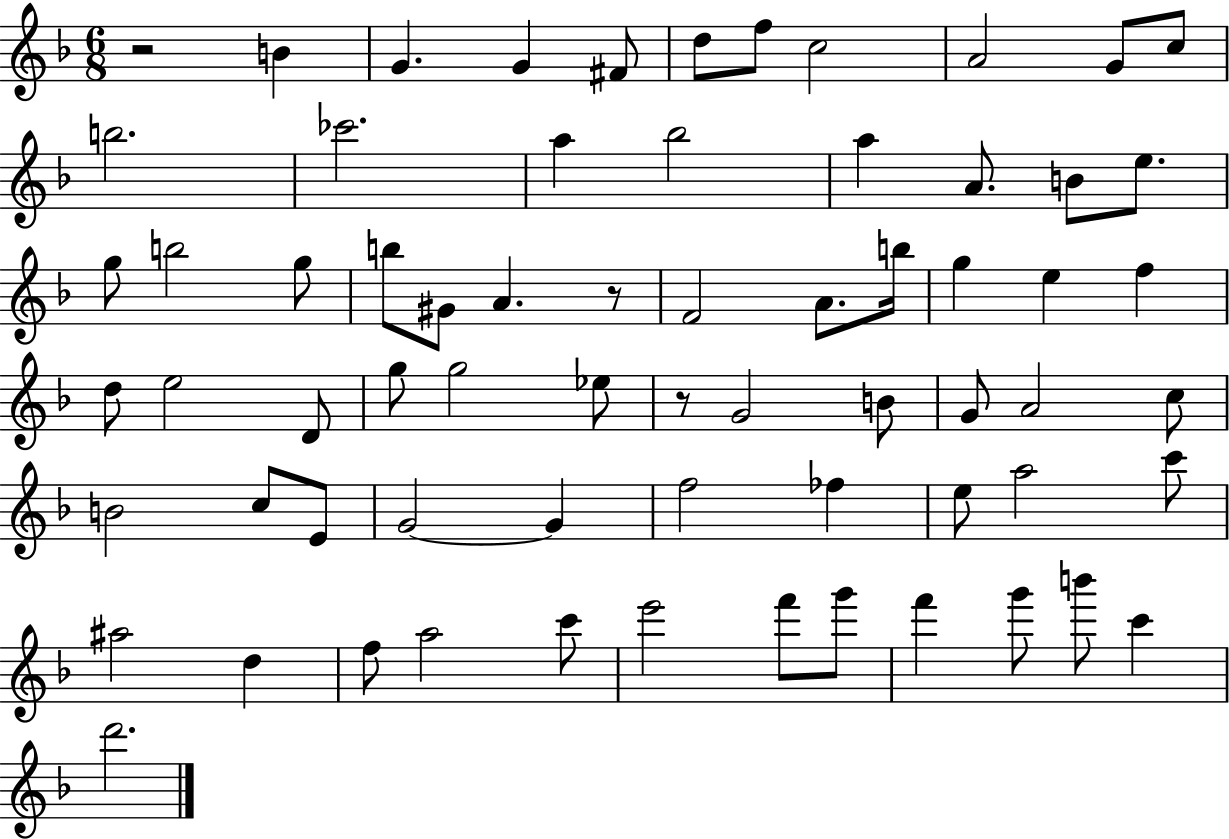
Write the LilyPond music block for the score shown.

{
  \clef treble
  \numericTimeSignature
  \time 6/8
  \key f \major
  r2 b'4 | g'4. g'4 fis'8 | d''8 f''8 c''2 | a'2 g'8 c''8 | \break b''2. | ces'''2. | a''4 bes''2 | a''4 a'8. b'8 e''8. | \break g''8 b''2 g''8 | b''8 gis'8 a'4. r8 | f'2 a'8. b''16 | g''4 e''4 f''4 | \break d''8 e''2 d'8 | g''8 g''2 ees''8 | r8 g'2 b'8 | g'8 a'2 c''8 | \break b'2 c''8 e'8 | g'2~ g'4 | f''2 fes''4 | e''8 a''2 c'''8 | \break ais''2 d''4 | f''8 a''2 c'''8 | e'''2 f'''8 g'''8 | f'''4 g'''8 b'''8 c'''4 | \break d'''2. | \bar "|."
}